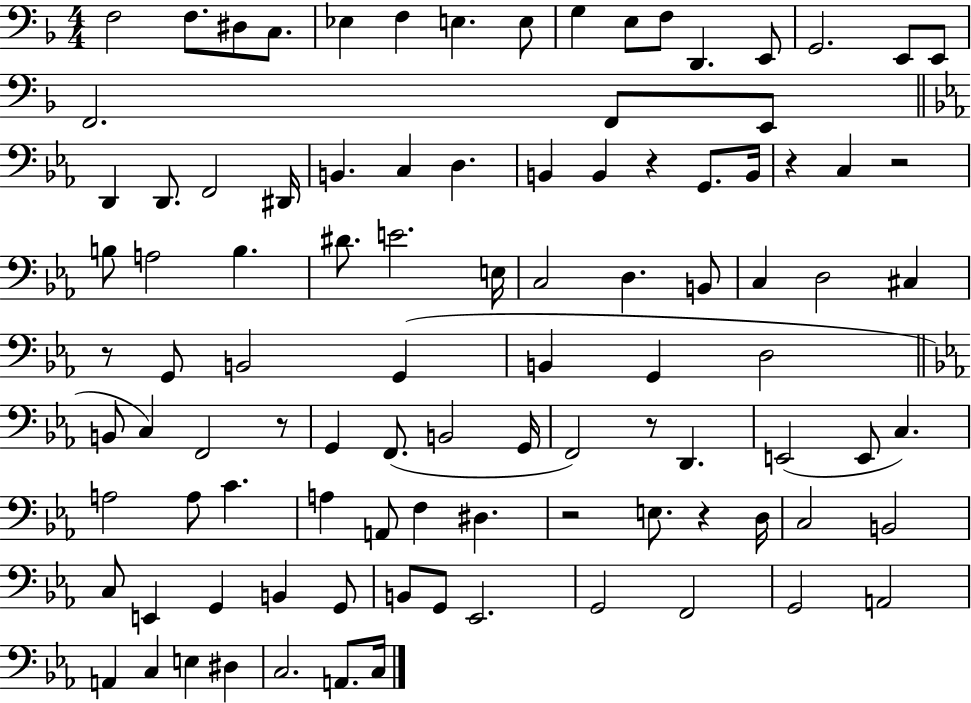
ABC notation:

X:1
T:
M:4/4
L:1/8
K:F clef=bass
F,4 F,3/2 ^D, C,3/2 | _E,2 F,2 =E,3 =E, | G,2 E, F, D,,3 E,, | G,,6 E,, E,, |
F,,6 F,, E,, ||
K:Eb clef=bass
D,,2 D,,3/2 F,,4 ^D,,/2 | =B,,3 C,2 D,3 | =B,,2 =B,,2 z2 G,,3/2 =B,,/2 | z2 C,2 z4 |
=B, =A,4 =B,3 | ^D3/2 =E6 =E,/2 | C,4 D,3 =B,, | C,2 D,4 ^C,2 |
z G,, =B,,4 (G,,2 | =B,,2 G,,2 D,4 ||
K:Cm clef=bass
=B,, C,2) F,,4 z | G,,2 (F,,3/2 =B,,4 G,,/2 | F,,4) z D,,3 | (=E,,4 =E,, C,3) |
=A,4 =A, C3 | =A,2 =A,, F,2 ^D,3 | z4 =E,3/2 z2 D,/2 | C,4 =B,,4 |
C, =E,,2 G,,2 =B,,2 G,, | =B,, G,, E,,6 | G,,4 F,,4 | G,,4 =A,,4 |
=A,,2 C,2 =E,2 ^D,2 | C,6 =A,,3/2 C,/2 |]